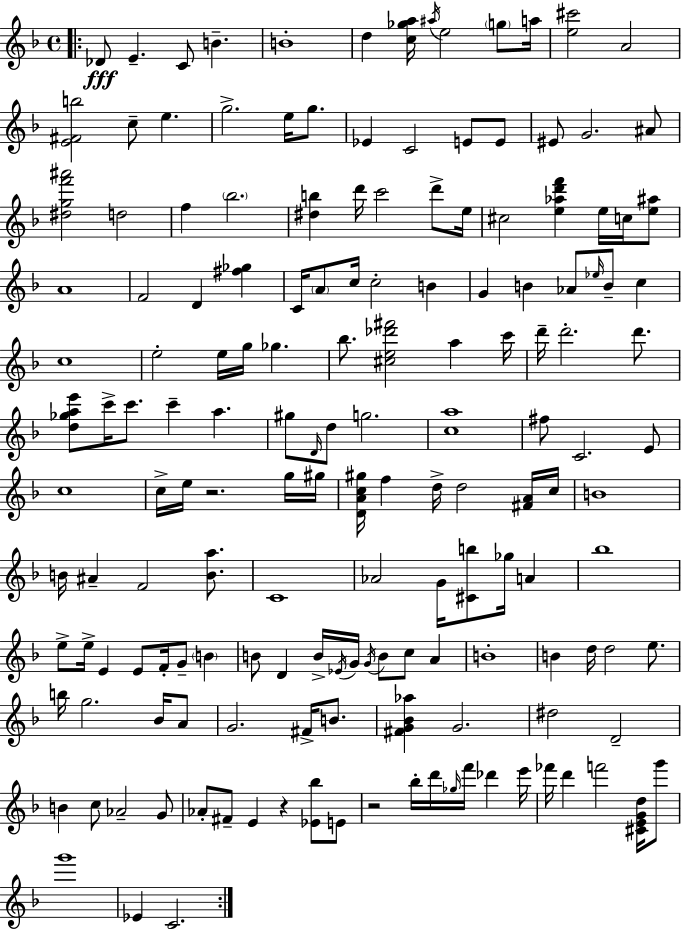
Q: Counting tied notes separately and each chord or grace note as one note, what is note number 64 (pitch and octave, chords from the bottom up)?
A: C6